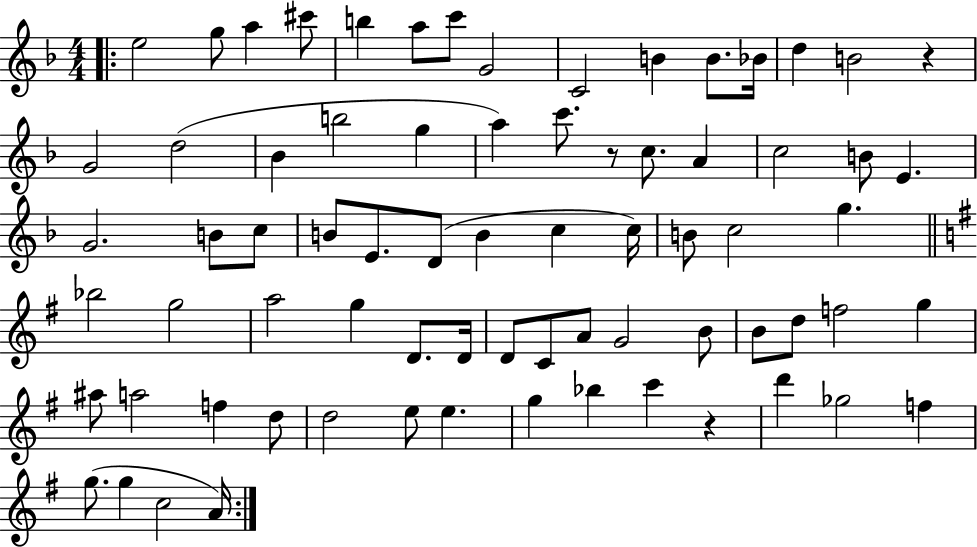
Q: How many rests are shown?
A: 3